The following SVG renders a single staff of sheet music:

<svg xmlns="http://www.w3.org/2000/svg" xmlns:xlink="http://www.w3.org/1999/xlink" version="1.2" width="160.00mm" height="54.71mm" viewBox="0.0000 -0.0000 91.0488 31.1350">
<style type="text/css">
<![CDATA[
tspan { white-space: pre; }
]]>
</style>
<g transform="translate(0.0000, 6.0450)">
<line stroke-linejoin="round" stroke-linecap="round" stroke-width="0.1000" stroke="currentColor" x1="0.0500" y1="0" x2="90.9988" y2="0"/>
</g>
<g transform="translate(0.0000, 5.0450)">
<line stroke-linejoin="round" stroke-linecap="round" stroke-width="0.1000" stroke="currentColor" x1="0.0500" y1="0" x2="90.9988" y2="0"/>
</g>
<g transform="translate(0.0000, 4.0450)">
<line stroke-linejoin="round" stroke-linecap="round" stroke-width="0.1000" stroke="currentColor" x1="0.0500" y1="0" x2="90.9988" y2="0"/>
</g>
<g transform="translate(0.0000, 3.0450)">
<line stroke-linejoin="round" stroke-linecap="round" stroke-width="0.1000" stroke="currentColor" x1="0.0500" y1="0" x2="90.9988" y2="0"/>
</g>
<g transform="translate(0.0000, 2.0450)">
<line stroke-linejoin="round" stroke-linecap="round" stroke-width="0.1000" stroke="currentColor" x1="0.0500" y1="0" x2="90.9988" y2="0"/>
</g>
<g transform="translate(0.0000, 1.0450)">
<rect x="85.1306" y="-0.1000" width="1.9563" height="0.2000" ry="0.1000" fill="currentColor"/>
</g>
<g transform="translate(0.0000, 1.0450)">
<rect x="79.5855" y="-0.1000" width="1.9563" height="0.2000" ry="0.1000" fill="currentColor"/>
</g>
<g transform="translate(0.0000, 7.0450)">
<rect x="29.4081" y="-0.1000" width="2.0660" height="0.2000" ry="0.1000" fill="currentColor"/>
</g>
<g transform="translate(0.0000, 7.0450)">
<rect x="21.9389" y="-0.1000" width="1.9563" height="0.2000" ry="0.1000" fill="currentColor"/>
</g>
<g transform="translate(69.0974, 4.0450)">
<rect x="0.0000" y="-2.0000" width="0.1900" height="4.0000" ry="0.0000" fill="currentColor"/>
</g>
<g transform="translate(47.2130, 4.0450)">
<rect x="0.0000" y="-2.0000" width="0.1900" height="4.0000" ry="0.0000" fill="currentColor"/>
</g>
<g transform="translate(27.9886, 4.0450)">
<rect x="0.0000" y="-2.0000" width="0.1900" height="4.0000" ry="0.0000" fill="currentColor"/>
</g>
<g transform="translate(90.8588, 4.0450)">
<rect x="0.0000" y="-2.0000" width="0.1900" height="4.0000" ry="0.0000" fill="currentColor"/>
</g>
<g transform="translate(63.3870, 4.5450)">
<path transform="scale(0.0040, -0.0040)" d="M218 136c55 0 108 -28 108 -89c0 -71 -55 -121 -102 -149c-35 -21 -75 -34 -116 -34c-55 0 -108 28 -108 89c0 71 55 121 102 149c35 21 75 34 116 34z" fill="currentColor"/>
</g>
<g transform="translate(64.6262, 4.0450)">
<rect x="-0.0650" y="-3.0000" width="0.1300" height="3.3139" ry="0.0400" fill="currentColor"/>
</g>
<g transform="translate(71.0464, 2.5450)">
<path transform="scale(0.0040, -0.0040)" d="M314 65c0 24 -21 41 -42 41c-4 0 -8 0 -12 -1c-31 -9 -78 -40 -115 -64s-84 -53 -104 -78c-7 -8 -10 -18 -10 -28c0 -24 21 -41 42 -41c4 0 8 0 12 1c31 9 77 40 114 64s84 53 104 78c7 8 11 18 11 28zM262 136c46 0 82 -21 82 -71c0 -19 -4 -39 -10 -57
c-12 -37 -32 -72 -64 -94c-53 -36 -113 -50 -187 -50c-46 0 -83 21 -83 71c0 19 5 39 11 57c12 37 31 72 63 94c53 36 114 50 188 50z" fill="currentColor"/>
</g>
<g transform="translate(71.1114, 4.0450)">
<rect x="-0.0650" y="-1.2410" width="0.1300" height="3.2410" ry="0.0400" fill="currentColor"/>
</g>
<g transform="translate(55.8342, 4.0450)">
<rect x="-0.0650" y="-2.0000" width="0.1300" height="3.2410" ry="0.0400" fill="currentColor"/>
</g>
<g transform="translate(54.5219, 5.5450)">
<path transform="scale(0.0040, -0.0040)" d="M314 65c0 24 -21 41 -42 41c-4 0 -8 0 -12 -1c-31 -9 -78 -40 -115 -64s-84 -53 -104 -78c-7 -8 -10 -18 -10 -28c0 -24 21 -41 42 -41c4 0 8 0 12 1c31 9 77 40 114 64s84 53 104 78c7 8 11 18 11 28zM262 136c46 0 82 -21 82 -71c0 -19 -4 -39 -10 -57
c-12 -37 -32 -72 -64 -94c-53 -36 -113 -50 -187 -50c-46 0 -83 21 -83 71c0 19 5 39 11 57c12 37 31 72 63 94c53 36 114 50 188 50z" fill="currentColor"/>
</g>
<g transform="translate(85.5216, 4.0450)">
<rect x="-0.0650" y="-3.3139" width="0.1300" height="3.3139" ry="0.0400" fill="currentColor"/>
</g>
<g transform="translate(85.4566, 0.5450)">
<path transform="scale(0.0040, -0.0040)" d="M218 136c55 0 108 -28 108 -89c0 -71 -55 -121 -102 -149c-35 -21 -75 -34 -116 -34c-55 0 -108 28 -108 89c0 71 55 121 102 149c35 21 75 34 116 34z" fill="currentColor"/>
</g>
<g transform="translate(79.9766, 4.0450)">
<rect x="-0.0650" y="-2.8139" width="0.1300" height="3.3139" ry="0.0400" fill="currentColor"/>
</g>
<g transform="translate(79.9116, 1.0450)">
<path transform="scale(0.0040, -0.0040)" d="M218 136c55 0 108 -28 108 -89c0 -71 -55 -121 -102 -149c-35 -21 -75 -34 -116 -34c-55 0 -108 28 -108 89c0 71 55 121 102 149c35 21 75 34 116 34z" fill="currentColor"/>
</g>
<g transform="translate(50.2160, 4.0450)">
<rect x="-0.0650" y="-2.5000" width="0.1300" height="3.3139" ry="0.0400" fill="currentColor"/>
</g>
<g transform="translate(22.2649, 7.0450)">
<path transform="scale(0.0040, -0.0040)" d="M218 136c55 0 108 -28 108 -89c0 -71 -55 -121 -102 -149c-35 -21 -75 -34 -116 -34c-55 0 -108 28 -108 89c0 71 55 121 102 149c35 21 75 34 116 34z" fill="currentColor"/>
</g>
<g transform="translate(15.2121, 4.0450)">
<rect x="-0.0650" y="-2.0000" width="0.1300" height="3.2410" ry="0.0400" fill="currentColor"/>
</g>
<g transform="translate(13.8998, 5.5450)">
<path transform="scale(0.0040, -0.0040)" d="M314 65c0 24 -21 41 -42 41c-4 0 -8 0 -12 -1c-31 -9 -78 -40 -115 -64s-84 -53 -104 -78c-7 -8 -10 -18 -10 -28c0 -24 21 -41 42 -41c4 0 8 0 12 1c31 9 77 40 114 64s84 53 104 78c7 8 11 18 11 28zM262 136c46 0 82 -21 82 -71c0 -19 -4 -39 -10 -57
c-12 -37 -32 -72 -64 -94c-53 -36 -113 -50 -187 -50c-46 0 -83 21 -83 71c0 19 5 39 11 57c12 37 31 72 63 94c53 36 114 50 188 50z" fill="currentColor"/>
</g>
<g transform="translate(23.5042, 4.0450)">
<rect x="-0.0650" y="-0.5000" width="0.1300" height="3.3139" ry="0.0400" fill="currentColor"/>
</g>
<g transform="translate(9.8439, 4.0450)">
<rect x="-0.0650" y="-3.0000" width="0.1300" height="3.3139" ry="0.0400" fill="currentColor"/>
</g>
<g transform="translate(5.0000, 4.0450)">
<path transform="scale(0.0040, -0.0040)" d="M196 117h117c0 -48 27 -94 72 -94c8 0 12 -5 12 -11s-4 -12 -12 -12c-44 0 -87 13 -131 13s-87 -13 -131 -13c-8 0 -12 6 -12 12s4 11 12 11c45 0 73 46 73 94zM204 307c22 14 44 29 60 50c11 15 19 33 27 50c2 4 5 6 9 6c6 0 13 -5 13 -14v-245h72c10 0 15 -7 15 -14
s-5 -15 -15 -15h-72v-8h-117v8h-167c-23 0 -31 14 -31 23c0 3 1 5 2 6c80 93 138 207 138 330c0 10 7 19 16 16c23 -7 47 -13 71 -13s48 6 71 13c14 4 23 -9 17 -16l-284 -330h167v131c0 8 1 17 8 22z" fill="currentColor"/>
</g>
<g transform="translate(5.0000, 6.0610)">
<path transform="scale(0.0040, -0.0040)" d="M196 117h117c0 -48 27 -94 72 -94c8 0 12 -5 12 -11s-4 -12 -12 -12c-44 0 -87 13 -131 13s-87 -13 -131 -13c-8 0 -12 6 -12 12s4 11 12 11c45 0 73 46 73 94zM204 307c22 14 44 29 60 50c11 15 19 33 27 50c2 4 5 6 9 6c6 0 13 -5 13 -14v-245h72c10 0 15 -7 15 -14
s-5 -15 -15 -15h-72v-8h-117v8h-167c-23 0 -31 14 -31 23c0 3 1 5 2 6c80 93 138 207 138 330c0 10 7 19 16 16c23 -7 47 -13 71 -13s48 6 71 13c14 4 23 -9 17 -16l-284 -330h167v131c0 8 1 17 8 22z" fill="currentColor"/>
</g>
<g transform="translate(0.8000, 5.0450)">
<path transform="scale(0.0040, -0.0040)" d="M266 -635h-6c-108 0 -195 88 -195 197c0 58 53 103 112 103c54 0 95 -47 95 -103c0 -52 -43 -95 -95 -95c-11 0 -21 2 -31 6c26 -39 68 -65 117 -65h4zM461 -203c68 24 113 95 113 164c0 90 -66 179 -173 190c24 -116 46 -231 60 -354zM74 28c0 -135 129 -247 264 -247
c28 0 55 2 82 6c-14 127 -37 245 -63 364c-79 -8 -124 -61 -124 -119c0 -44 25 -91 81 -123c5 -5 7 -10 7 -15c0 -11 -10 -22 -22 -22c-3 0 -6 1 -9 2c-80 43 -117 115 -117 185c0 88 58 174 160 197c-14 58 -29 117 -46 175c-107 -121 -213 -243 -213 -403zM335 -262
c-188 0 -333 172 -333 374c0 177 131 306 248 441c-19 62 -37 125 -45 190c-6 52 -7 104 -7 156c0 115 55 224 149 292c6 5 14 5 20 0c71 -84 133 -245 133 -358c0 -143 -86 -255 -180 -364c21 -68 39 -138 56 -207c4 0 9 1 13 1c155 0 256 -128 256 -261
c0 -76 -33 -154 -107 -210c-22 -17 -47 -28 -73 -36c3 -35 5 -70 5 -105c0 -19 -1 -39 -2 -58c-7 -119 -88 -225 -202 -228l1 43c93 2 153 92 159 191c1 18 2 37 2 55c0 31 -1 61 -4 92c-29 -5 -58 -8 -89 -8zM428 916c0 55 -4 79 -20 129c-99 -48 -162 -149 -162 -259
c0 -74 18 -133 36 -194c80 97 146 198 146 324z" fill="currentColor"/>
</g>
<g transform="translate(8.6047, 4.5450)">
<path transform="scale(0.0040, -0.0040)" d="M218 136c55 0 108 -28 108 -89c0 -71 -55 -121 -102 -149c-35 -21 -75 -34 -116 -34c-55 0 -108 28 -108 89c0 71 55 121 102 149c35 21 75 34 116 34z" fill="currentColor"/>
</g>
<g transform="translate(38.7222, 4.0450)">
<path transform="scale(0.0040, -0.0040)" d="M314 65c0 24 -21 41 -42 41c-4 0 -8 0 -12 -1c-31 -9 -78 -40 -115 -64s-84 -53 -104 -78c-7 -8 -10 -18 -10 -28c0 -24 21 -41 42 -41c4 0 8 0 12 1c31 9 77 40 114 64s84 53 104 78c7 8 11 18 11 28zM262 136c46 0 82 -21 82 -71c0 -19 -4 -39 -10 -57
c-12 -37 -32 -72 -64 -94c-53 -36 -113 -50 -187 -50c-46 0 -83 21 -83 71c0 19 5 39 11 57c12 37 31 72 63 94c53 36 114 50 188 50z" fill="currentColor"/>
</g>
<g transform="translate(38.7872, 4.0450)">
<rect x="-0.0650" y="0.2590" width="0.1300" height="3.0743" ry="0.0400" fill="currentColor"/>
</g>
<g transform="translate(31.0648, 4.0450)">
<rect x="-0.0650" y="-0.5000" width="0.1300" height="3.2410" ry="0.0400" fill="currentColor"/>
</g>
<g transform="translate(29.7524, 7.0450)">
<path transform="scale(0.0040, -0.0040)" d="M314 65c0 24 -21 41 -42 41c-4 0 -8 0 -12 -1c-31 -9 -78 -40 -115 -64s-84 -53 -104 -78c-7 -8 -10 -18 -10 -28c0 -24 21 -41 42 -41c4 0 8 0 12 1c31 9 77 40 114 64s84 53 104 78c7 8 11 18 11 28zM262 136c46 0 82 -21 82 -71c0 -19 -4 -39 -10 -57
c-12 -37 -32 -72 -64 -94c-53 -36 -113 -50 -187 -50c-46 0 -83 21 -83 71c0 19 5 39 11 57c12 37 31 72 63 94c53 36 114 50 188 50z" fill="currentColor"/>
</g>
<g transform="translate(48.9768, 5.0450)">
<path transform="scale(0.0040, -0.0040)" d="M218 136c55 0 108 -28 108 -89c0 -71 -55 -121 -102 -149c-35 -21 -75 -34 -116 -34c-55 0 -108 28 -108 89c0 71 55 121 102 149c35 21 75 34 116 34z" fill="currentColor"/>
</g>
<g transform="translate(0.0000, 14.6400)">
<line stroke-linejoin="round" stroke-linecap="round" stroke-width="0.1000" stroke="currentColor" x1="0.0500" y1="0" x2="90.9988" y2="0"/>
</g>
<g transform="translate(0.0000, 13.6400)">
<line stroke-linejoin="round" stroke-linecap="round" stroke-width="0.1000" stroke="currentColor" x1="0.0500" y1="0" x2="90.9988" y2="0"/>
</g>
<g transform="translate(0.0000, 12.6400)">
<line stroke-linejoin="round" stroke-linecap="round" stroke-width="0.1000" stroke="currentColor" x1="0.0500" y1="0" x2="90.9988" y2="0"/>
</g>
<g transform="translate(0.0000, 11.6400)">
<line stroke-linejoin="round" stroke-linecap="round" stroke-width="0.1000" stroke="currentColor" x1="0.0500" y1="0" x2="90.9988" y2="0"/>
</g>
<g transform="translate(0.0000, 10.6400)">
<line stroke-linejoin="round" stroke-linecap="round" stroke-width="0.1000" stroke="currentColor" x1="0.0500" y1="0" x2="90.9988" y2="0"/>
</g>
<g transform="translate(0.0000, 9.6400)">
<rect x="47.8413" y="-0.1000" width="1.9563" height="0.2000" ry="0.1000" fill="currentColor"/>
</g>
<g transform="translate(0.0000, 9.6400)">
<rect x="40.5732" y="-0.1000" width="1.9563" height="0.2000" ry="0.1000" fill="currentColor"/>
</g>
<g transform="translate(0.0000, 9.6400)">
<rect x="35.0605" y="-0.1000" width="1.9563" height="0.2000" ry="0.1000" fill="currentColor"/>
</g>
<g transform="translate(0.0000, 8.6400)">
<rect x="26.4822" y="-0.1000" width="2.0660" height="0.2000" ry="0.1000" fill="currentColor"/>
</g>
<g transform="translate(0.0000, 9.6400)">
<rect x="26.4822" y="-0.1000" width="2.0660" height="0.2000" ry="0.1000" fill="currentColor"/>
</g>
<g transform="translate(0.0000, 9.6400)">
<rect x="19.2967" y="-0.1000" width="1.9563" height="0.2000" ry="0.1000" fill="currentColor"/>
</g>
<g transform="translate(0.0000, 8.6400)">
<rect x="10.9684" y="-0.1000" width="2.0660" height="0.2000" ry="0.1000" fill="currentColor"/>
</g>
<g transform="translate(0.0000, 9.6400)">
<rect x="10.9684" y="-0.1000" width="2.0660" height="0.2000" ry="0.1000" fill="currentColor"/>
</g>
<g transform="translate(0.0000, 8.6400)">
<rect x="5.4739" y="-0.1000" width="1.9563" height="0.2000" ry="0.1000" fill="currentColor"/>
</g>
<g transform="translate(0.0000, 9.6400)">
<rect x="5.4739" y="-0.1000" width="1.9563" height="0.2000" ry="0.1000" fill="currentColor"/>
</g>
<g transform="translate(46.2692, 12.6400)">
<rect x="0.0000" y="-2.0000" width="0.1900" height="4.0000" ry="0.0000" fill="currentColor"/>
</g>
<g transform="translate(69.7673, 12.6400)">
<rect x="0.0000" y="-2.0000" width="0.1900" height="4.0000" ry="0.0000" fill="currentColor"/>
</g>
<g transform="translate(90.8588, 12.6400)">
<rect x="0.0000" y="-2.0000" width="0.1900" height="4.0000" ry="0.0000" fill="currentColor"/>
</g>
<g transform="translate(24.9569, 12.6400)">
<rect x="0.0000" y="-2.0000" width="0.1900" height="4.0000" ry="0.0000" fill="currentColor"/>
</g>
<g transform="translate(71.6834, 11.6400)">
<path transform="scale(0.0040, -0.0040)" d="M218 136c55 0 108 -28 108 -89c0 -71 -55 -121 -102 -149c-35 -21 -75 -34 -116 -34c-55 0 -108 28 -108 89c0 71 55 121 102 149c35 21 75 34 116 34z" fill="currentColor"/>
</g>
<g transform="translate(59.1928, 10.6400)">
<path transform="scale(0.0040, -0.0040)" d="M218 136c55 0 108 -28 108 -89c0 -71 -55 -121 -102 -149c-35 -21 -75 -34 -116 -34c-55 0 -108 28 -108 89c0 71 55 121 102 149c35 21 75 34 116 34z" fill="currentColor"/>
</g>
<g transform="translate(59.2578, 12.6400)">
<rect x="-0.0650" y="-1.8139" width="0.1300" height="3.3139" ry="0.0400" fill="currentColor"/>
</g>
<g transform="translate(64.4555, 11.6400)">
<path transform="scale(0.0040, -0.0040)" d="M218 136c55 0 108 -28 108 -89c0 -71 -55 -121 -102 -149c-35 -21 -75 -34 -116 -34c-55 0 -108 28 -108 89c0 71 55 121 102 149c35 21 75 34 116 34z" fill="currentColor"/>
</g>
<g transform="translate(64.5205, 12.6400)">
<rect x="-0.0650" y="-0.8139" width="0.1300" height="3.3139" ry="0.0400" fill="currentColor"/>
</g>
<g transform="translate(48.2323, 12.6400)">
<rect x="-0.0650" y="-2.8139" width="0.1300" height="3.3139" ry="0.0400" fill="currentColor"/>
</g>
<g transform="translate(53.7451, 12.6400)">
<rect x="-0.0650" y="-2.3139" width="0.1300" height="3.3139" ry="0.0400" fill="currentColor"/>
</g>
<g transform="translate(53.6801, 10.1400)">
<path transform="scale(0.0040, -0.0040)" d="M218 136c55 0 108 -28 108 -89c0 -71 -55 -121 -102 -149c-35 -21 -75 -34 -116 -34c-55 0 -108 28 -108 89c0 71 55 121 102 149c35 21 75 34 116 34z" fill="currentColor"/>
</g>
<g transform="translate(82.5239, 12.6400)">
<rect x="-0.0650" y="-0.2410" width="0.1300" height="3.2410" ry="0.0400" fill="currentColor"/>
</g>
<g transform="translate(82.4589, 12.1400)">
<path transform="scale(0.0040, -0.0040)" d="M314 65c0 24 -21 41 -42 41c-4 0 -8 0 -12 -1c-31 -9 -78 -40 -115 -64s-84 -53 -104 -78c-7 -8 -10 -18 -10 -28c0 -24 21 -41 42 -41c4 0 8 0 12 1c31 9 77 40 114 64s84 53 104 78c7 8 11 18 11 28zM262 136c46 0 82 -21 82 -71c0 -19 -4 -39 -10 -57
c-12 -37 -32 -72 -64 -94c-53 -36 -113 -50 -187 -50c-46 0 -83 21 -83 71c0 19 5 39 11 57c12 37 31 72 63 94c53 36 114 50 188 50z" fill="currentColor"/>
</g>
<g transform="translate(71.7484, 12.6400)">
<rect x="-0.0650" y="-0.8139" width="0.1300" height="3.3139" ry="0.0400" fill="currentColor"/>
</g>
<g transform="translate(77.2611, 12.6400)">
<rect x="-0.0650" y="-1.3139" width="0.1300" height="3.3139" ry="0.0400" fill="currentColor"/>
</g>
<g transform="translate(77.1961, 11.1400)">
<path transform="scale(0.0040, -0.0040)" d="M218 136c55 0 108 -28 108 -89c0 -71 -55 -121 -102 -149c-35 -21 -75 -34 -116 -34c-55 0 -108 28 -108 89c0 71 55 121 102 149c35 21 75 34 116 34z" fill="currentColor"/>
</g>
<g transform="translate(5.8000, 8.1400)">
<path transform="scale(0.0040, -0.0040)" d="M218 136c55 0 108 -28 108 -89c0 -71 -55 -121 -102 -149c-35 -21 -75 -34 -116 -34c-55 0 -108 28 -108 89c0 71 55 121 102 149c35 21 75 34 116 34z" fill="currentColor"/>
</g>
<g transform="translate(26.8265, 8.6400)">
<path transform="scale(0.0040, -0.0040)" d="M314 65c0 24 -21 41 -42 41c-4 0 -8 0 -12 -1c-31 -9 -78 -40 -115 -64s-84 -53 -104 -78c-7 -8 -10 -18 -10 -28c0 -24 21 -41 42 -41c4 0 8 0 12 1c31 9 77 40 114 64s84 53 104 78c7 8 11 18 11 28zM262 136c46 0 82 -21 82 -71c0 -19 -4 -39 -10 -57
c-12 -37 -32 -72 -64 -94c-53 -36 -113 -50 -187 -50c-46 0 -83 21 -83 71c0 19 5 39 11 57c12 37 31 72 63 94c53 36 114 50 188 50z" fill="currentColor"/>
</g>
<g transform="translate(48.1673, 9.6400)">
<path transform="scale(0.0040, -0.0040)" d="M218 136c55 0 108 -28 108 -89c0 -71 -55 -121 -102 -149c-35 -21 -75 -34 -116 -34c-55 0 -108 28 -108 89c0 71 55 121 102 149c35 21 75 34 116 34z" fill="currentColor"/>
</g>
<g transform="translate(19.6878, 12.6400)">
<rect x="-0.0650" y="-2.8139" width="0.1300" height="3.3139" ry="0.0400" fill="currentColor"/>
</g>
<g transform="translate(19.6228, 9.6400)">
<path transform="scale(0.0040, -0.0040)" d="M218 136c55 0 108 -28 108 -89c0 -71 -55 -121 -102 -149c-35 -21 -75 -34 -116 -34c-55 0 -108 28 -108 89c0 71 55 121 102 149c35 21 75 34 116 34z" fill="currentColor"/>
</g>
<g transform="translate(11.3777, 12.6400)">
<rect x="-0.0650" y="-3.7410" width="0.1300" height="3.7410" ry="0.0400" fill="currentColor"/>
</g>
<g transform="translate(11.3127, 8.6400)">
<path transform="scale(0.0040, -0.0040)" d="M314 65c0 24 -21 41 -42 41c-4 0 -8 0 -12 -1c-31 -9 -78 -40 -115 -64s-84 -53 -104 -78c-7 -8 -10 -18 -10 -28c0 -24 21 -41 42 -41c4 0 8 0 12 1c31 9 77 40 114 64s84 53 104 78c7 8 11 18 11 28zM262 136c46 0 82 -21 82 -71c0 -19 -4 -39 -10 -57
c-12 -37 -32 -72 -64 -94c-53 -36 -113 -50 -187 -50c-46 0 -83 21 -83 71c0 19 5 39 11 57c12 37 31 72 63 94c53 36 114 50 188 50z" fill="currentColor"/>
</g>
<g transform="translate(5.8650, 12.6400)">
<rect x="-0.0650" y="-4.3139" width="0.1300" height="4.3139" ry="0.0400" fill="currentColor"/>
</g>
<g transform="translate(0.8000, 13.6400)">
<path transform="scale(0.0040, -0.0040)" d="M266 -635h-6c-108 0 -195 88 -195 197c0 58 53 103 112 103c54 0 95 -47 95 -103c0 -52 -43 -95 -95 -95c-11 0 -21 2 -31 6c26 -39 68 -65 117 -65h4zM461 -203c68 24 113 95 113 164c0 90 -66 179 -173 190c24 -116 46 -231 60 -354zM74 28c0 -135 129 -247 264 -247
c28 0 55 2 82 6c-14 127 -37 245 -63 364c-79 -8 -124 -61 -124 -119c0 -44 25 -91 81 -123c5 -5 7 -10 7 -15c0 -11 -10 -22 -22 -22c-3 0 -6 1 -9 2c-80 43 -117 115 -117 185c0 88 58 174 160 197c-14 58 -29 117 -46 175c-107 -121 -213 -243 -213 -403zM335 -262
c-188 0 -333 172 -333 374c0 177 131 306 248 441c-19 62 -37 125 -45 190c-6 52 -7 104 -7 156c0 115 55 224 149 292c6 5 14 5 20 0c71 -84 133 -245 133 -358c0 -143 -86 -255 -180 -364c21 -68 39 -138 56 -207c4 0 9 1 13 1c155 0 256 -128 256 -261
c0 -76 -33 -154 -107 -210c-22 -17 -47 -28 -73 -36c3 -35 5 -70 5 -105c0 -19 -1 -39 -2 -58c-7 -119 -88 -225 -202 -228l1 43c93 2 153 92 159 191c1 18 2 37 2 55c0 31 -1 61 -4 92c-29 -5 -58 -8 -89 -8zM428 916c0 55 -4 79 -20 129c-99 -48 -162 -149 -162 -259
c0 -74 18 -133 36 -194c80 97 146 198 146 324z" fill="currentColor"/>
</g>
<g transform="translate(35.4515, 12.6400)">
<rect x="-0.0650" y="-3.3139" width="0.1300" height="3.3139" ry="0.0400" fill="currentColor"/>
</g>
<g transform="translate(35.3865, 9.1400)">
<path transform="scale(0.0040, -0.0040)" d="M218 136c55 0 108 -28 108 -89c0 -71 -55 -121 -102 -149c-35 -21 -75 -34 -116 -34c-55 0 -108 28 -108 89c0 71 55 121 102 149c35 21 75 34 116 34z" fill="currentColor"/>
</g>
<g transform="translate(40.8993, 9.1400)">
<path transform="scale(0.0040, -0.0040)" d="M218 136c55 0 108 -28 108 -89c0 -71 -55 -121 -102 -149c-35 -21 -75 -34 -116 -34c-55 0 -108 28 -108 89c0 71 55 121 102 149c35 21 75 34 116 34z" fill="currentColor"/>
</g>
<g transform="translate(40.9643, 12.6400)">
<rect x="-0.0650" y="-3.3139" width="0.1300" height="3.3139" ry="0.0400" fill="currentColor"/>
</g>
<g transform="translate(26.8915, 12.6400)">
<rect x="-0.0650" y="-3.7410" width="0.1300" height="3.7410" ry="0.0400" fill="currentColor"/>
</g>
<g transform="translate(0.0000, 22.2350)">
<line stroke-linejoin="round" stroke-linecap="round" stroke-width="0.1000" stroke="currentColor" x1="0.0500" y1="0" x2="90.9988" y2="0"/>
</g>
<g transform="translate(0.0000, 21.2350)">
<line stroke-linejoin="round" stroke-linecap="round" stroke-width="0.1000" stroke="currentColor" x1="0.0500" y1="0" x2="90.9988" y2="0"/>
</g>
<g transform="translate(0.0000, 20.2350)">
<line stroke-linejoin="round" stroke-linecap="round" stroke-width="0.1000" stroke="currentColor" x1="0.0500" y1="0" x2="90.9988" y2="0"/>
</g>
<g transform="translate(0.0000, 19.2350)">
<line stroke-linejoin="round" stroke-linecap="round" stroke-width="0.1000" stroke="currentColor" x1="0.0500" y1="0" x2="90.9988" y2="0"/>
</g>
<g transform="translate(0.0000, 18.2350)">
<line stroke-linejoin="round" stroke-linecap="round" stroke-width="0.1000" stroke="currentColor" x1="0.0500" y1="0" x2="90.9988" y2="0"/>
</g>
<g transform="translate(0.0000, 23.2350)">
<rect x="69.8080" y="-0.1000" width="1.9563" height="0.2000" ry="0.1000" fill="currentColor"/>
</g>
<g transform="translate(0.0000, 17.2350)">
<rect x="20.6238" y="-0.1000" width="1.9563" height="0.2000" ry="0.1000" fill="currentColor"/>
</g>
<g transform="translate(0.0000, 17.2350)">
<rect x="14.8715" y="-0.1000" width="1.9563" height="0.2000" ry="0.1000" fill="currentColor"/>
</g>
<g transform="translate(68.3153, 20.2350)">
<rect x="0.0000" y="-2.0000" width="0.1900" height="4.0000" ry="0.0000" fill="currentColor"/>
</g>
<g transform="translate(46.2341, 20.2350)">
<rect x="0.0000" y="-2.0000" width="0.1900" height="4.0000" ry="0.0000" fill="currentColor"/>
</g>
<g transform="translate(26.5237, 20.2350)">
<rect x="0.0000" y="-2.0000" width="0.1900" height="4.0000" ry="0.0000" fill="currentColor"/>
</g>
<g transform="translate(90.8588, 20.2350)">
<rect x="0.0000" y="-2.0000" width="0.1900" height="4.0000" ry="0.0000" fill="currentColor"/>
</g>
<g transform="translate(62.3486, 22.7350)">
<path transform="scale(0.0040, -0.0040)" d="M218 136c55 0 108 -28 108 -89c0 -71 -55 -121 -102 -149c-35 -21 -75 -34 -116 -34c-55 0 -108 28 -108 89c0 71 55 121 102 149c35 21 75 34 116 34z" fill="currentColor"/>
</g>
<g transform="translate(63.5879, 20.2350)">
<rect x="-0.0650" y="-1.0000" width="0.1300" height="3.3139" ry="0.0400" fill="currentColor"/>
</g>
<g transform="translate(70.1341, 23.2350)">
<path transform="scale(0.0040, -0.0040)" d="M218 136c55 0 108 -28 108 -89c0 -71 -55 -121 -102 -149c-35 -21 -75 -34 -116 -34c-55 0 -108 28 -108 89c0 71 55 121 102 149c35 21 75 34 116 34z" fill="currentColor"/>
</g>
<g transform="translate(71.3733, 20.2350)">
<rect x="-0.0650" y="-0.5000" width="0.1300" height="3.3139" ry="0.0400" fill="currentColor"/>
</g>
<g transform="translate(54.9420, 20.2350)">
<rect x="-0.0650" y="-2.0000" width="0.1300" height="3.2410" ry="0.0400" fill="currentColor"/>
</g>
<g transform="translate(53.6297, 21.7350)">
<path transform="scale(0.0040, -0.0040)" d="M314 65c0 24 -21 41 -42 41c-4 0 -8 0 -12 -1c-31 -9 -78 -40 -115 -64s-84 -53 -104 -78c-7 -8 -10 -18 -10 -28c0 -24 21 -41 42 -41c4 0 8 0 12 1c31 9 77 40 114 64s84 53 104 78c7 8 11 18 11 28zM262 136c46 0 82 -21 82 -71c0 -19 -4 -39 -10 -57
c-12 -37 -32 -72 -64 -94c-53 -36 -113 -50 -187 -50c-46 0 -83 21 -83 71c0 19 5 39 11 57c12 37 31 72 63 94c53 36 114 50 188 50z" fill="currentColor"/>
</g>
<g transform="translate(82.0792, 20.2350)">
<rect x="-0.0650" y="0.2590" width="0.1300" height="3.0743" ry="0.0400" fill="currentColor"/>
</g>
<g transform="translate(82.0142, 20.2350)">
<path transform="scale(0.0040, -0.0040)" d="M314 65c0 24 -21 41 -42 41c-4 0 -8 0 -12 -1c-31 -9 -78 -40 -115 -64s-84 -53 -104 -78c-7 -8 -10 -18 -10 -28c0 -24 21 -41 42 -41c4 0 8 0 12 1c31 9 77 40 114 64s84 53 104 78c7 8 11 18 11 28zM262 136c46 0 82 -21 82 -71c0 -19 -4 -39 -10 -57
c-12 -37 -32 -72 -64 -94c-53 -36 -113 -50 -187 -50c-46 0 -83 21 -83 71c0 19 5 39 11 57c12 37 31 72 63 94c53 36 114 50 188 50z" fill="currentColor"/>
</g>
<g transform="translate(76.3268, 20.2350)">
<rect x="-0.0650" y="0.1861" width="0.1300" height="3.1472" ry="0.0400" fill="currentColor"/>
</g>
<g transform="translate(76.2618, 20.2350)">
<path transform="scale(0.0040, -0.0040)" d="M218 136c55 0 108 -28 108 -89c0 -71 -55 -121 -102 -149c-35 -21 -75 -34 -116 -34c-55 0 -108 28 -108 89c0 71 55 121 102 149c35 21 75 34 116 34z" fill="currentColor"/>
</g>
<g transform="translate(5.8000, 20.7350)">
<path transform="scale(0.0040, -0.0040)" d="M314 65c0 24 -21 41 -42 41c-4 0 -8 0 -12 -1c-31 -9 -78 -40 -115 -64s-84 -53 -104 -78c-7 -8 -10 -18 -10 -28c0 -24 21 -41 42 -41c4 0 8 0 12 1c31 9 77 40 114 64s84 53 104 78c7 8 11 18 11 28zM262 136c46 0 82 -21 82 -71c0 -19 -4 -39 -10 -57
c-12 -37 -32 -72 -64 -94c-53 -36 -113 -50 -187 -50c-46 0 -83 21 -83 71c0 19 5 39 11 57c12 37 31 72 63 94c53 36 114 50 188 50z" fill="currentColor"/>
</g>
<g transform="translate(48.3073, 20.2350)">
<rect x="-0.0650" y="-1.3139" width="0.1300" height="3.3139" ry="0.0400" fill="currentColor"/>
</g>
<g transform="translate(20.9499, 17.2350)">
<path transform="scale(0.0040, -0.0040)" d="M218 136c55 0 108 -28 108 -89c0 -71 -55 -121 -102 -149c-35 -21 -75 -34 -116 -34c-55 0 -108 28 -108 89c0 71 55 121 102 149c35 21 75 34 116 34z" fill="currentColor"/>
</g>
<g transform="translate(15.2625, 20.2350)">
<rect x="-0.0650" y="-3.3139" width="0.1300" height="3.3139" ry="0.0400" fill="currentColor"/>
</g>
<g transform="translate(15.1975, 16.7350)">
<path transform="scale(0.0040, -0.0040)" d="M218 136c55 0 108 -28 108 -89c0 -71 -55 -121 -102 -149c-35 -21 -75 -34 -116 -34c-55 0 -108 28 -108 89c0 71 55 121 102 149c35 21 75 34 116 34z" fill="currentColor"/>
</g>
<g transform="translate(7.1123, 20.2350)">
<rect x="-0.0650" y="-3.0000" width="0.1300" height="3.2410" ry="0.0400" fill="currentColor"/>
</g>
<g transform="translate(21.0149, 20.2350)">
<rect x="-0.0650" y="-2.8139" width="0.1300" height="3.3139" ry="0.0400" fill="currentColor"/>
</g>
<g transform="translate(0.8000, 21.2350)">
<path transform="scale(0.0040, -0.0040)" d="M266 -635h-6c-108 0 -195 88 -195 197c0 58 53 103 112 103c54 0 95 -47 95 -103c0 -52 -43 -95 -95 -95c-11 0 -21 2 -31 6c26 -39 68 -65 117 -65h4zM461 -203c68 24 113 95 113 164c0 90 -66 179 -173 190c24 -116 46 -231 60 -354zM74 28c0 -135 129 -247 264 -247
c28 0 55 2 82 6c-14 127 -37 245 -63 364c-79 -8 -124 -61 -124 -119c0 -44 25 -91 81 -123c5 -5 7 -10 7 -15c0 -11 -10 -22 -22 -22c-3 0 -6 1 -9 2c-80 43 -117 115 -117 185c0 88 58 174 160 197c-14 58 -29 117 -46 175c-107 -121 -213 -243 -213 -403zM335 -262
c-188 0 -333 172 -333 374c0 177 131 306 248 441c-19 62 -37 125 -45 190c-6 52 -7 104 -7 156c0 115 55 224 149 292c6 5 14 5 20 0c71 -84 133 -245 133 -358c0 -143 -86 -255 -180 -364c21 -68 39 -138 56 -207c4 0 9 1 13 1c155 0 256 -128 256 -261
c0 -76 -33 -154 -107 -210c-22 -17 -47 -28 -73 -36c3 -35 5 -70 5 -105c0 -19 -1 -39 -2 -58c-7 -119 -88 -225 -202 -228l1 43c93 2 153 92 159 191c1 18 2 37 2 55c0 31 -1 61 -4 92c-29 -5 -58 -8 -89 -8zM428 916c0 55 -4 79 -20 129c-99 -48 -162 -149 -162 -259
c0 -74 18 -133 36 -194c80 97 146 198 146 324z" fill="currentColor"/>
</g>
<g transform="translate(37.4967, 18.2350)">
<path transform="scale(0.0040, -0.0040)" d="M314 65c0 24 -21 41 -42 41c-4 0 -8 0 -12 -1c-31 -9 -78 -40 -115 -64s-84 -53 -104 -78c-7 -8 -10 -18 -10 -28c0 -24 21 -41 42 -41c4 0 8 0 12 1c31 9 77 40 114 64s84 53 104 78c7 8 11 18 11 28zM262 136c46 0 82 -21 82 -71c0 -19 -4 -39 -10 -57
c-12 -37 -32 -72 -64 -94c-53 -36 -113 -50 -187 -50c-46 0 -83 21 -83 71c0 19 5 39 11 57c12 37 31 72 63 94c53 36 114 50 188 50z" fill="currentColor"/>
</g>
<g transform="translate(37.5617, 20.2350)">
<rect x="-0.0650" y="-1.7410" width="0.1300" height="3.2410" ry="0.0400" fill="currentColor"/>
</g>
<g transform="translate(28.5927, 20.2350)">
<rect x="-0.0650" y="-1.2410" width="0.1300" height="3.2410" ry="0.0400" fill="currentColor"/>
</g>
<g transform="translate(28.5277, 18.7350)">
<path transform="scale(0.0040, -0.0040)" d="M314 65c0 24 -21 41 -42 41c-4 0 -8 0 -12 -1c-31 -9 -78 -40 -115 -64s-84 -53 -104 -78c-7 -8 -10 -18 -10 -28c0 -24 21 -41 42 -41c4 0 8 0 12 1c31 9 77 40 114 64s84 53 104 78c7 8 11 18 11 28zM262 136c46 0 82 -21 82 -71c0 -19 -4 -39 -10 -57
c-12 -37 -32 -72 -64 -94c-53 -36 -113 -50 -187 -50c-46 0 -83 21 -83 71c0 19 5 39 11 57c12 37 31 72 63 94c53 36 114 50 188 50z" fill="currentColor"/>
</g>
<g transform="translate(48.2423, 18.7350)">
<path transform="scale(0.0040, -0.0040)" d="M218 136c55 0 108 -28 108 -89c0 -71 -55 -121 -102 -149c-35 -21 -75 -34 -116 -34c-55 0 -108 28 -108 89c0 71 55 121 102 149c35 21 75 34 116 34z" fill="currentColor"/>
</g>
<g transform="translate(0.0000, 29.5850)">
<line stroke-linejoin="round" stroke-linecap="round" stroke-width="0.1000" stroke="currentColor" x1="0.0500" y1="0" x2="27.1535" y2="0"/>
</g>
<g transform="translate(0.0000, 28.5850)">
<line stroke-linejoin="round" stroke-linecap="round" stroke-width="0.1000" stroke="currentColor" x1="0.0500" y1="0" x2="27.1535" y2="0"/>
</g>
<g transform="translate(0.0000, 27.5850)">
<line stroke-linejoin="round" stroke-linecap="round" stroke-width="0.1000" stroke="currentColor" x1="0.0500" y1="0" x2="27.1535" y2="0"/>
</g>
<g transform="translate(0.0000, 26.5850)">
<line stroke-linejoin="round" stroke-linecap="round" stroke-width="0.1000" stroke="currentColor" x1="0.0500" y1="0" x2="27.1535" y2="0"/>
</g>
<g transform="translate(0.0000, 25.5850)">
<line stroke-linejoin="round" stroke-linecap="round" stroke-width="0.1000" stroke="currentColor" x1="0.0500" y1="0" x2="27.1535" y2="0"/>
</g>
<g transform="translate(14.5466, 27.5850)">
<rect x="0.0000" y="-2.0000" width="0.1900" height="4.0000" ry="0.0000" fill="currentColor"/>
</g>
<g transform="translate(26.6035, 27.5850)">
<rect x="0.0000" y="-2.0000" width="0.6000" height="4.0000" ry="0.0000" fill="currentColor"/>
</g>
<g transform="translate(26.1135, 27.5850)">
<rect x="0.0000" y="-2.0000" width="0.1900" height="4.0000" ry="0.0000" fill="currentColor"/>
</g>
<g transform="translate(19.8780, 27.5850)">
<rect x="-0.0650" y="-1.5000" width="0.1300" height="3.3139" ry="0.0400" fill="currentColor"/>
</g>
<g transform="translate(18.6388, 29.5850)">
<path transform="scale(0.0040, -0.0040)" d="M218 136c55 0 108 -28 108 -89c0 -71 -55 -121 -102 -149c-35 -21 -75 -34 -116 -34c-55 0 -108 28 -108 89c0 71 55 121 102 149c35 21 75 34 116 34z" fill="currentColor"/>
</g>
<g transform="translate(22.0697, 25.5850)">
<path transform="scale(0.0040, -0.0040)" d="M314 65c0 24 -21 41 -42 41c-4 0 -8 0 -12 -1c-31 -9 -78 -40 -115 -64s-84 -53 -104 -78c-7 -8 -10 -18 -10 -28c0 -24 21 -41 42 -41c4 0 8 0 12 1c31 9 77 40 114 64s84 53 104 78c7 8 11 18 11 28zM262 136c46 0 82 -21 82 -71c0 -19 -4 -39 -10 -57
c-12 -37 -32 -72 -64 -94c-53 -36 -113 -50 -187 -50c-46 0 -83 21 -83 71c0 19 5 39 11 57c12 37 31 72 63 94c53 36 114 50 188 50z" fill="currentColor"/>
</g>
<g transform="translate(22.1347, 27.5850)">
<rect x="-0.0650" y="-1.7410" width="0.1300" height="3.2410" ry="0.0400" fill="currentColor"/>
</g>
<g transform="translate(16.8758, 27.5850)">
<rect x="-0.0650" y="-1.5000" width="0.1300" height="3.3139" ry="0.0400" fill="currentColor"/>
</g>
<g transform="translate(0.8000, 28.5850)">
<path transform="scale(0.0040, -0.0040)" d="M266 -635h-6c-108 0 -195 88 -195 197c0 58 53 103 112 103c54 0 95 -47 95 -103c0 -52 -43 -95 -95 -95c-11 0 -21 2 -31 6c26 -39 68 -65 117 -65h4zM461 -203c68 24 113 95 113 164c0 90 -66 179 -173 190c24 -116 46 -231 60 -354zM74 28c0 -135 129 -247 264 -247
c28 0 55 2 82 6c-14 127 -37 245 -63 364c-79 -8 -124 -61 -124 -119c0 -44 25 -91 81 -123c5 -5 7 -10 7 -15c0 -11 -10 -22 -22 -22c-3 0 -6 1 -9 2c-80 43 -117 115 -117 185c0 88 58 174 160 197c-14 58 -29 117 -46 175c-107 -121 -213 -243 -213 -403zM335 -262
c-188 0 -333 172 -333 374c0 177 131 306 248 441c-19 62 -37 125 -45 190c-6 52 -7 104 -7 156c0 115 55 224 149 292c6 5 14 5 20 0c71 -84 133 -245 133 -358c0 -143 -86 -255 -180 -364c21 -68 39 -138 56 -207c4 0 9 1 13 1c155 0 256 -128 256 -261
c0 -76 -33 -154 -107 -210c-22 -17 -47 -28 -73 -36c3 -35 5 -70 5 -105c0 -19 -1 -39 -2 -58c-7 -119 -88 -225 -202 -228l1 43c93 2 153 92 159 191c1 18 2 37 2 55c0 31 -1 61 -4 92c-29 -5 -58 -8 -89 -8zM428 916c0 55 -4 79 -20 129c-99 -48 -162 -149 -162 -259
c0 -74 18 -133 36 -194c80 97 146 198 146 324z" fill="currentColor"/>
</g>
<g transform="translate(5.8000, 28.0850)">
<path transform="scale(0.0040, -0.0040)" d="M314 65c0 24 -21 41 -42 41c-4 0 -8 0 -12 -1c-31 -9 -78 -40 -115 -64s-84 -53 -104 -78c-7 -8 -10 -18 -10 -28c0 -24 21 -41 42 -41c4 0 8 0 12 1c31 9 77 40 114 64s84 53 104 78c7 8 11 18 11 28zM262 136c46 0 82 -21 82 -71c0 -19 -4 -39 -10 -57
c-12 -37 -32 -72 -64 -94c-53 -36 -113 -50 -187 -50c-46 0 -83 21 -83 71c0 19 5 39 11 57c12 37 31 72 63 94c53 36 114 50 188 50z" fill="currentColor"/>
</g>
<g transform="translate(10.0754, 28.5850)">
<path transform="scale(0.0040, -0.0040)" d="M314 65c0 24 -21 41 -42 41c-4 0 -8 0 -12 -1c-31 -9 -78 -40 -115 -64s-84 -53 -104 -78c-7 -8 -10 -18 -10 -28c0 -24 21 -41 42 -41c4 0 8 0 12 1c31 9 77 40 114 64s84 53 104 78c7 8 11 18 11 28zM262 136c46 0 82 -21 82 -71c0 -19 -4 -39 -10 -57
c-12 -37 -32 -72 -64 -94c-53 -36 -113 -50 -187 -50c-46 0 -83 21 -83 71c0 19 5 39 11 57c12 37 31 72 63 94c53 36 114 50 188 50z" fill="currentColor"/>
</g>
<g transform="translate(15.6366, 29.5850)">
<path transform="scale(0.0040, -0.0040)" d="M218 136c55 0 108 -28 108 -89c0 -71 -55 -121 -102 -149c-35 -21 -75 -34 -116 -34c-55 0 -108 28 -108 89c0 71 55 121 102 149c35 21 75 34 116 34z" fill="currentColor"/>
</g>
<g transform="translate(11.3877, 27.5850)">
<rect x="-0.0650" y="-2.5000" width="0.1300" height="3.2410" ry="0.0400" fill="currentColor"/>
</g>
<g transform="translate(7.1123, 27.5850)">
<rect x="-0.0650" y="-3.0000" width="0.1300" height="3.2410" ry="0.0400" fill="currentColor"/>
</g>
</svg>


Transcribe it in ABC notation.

X:1
T:
M:4/4
L:1/8
K:C
A2 F4 C2 | C4 B4 | G2 F4 A2 | e4 a2 b2 |
d'2 c'4 a2 | c'4 b2 b2 | a2 g2 f2 d2 | d2 e2 c4 |
A4 b2 a2 | e4 f4 | e2 F4 D2 | C2 B2 B4 |
A4 G4 | E2 E2 f4 |]